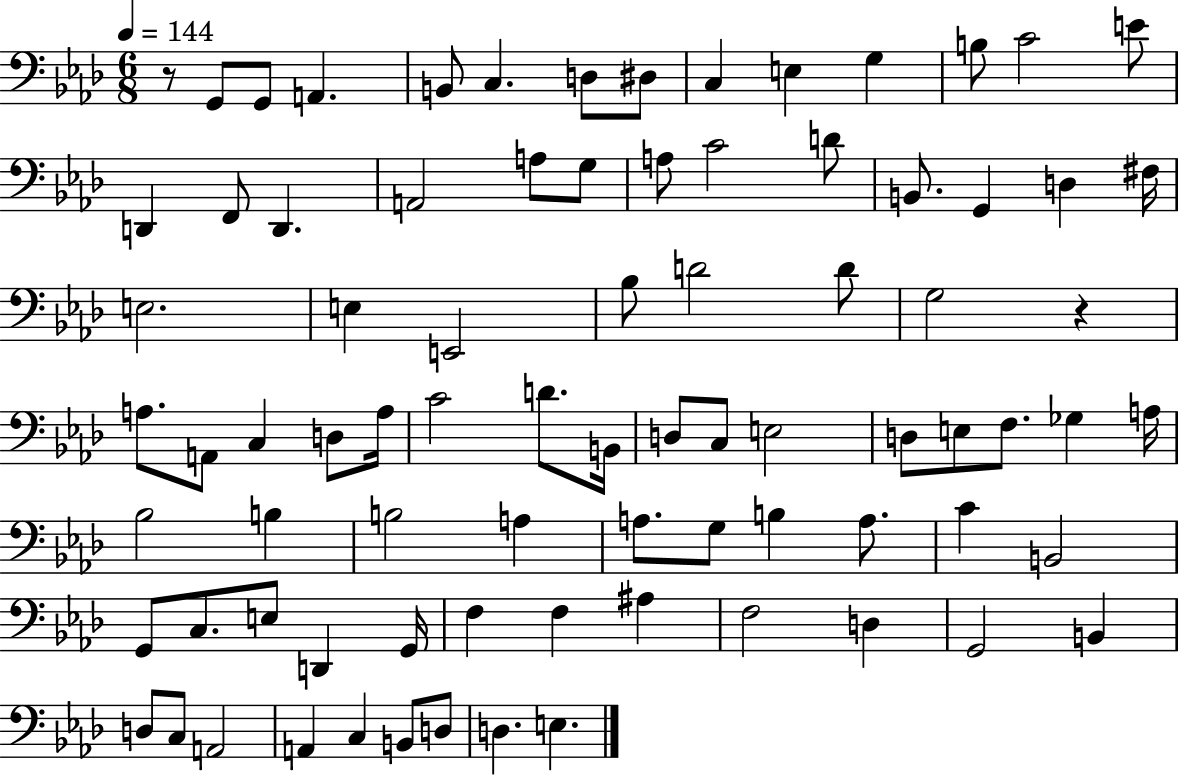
R/e G2/e G2/e A2/q. B2/e C3/q. D3/e D#3/e C3/q E3/q G3/q B3/e C4/h E4/e D2/q F2/e D2/q. A2/h A3/e G3/e A3/e C4/h D4/e B2/e. G2/q D3/q F#3/s E3/h. E3/q E2/h Bb3/e D4/h D4/e G3/h R/q A3/e. A2/e C3/q D3/e A3/s C4/h D4/e. B2/s D3/e C3/e E3/h D3/e E3/e F3/e. Gb3/q A3/s Bb3/h B3/q B3/h A3/q A3/e. G3/e B3/q A3/e. C4/q B2/h G2/e C3/e. E3/e D2/q G2/s F3/q F3/q A#3/q F3/h D3/q G2/h B2/q D3/e C3/e A2/h A2/q C3/q B2/e D3/e D3/q. E3/q.